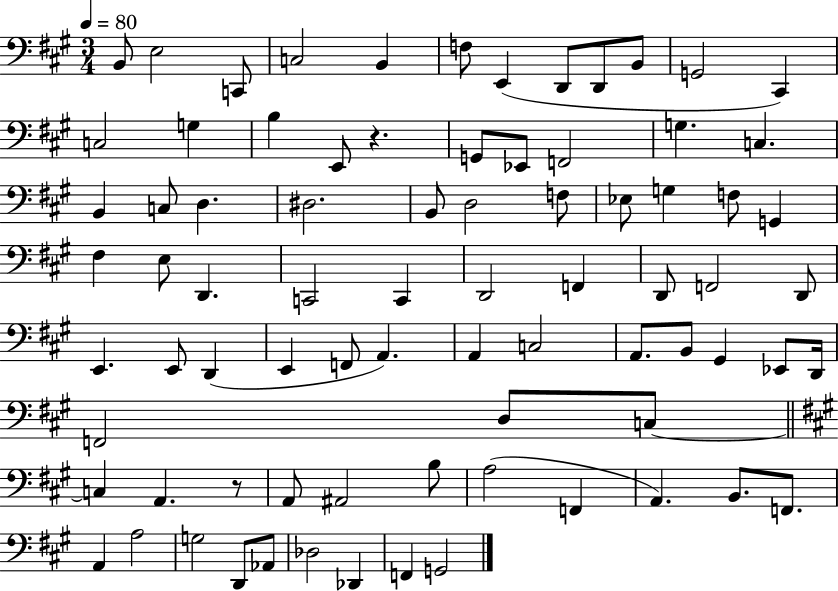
X:1
T:
M:3/4
L:1/8
Q:1/4=80
K:A clef=bass
B,, E,4 =C,, | =C,4 B,,2 | =F, (E,,2 D,, D,, B,, | =G,,4 C,,2) |
=C,4 =G,2 | B,2 E,, z3 | =G,, _E,, =F,,4 | =G,3 =C,3 |
B,,2 =C, D,3 | ^D,6 | B,, D,4 =F, | _E, =G,2 =F, =G,,2 |
F,2 E, D,,3 | =C,,4 =C,,2 | D,,4 =F,,2 | D,, =F,,4 D,, |
E,,3 E,, (D,,2 | E,,2 =F,, A,,3) | A,,2 =C,4 | A,,3/2 B,, G,,2 _E,, D,,/2 |
=F,,4 D, =C,- ||
K:A clef=bass
=C,2 A,,3 z | A,, ^A,,4 B, | (A,4 =F,,2 | A,,3) B,,3/2 =F,,3/2 |
A,,2 A,4 | =G,4 D,, _A,, | _D,4 _D,,2 | =F,,2 =G,,4 |]